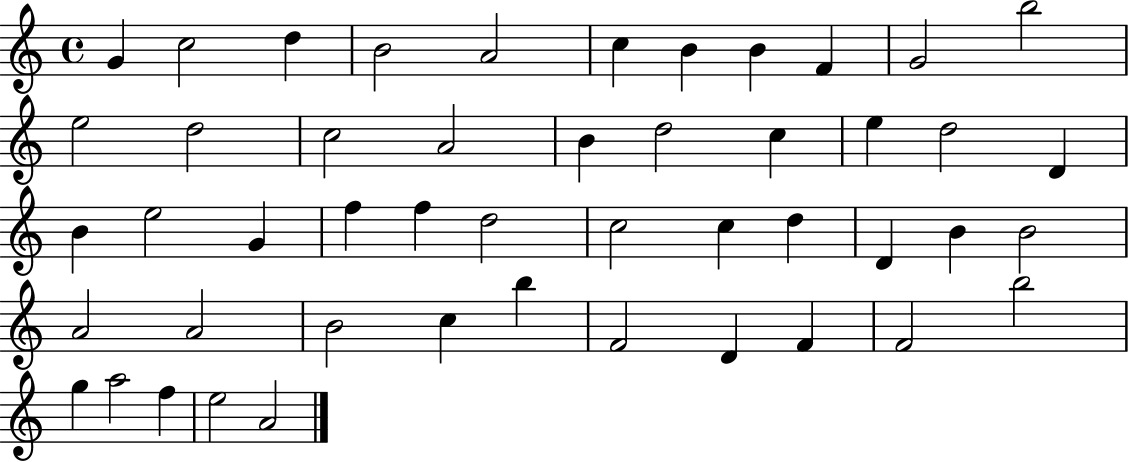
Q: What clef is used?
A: treble